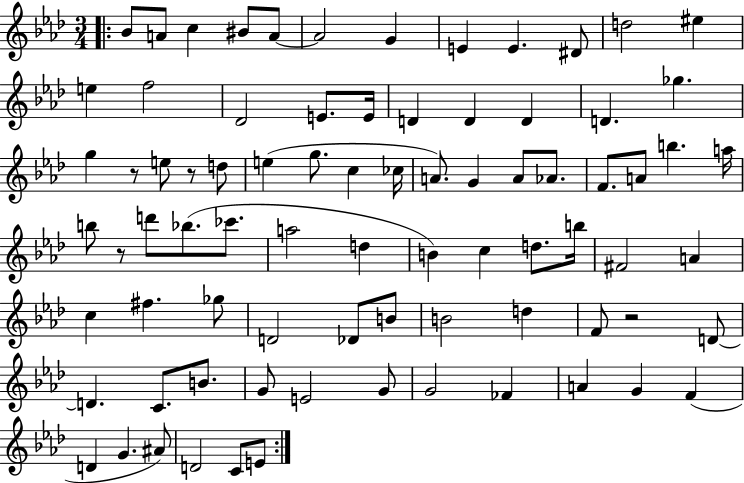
Bb4/e A4/e C5/q B#4/e A4/e A4/h G4/q E4/q E4/q. D#4/e D5/h E#5/q E5/q F5/h Db4/h E4/e. E4/s D4/q D4/q D4/q D4/q. Gb5/q. G5/q R/e E5/e R/e D5/e E5/q G5/e. C5/q Cb5/s A4/e. G4/q A4/e Ab4/e. F4/e. A4/e B5/q. A5/s B5/e R/e D6/e Bb5/e. Cb6/e. A5/h D5/q B4/q C5/q D5/e. B5/s F#4/h A4/q C5/q F#5/q. Gb5/e D4/h Db4/e B4/e B4/h D5/q F4/e R/h D4/e D4/q. C4/e. B4/e. G4/e E4/h G4/e G4/h Fb4/q A4/q G4/q F4/q D4/q G4/q. A#4/e D4/h C4/e E4/e